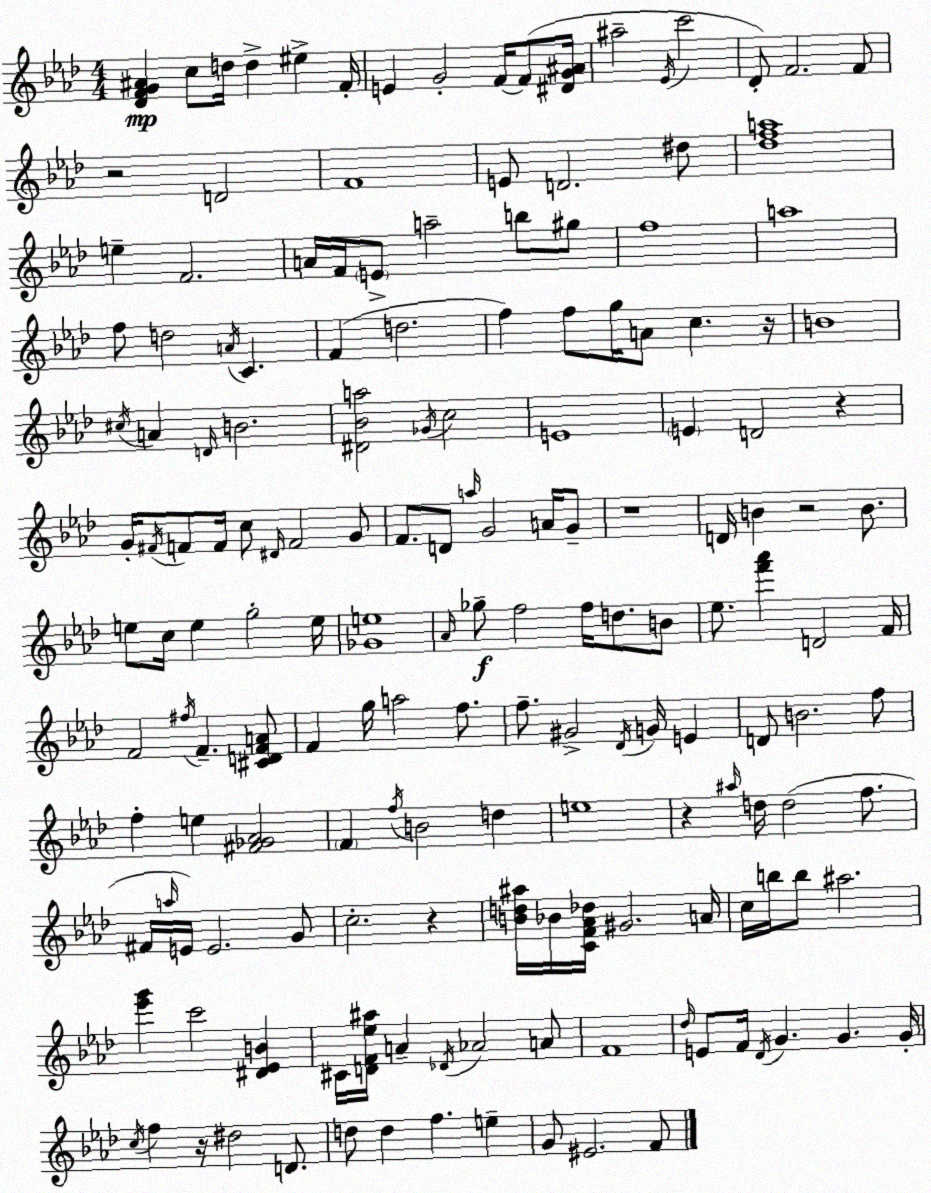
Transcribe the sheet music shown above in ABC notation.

X:1
T:
M:4/4
L:1/8
K:Ab
!mp![DFG^A]2 c =d/2 !accent!=d2 !accent!^e2 .F/2 | =E2 .G4 F/2- (F [^DG^A]/2 | !tenuto!^a4 {/E/2} c'4 | .D) F6 F |
z4 =D4 | F8 | =E =D6 ^d | [df=a]8 |
!tenuto!=e2 F6 | =A/2 F/2 !accent!=E !tenuto!=a4 =b ^g | f8 | =a8 |
f =d4 {/=A/2} C3 | (F2 =d6 | f2) f g/2 =A c3 z/2 | =B8 |
{/^c/2} =A2 {=D/2} =B6 | [^DB=a]4 {/_G/2} c4 | =E8 | =E2 =D4 z2 |
.G/2 {/^F/2} =F =F/2 c {^D/2} =F4 G | F3/2 =D {=a/2} G4 =A/2 !tenuto!G | z8 | =D/2 =B2 z4 =B3/2 |
=e c/2 =e2 .g4 =e/2 | [_G=e]8 | {A/2} !f!!tenuto!_g f4 f/2 =d3/2 =B | e3/2 [f'a']2 =D4 F/2 |
F4 {/^f/2} !tenuto!=F3 [^C=D=F=A] | F2 g/2 =a4 f3/2 | !tenuto!f3/2 !accent!^G4 {/D/2} =G/2 =E2 | =D =B6 f |
.f2 =e2 [^F_GA]4 | F2 {/f/2} =B4 =d2 | =e8 | z2 {^a/2} =d/2 (=d4 f3/2 |
^F/2 {=a/2} =E/2) =E6 G | .c6 z2 | [=B=d^a]/2 _B/2 [CF_A_d]/2 ^G6 =A/2 | c/2 =b/2 =b ^a6 |
[e'g']2 c'4 [^DE=B]2 | ^C/2 [=DFe^a]/2 !tenuto!=A2 {/_D/2} _A4 =A | F8 | {d/2} =E F/2 {/D/2} G3 G3 .G/2 |
{/c/2} f2 z/2 ^d4 =D3/2 | =d =d2 f3 !tenuto!=e2 | G ^E6 F |]